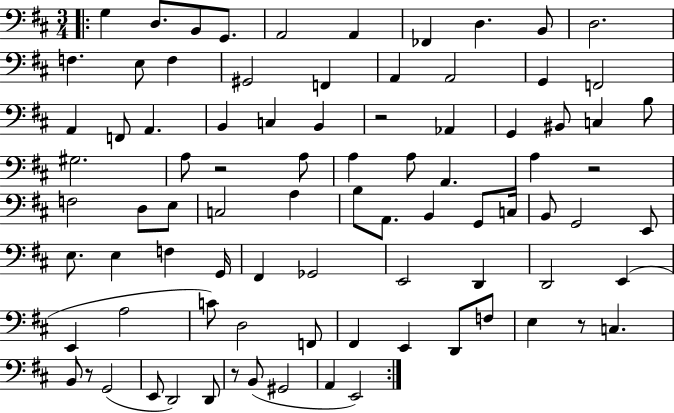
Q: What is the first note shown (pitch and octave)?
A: G3